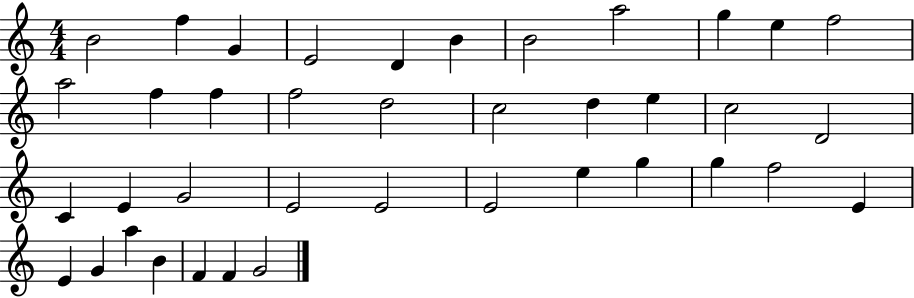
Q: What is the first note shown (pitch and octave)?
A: B4